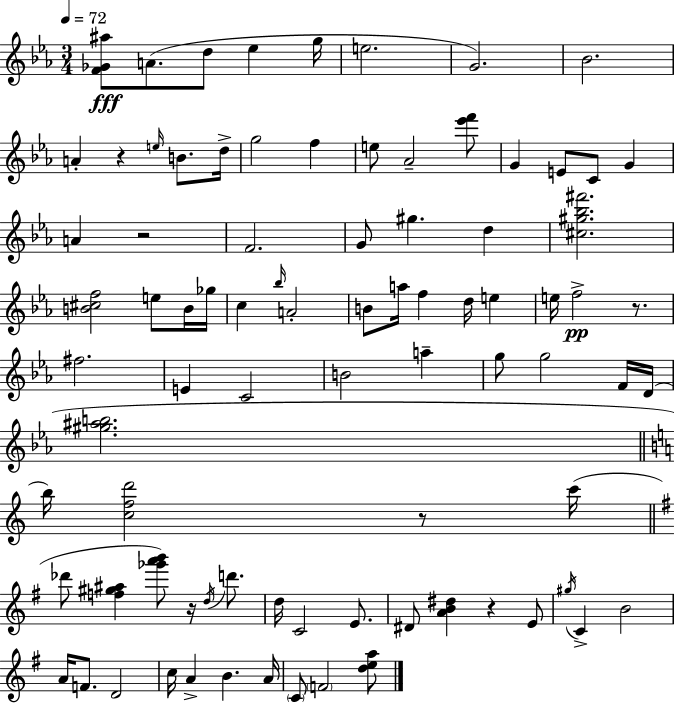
{
  \clef treble
  \numericTimeSignature
  \time 3/4
  \key c \minor
  \tempo 4 = 72
  <f' ges' ais''>8\fff a'8.( d''8 ees''4 g''16 | e''2. | g'2.) | bes'2. | \break a'4-. r4 \grace { e''16 } b'8. d''16-> | g''2 f''4 | e''8 aes'2-- <ees''' f'''>8 | g'4 e'8 c'8 g'4 | \break a'4 r2 | f'2. | g'8 gis''4. d''4 | <cis'' gis'' bes'' fis'''>2. | \break <b' cis'' f''>2 e''8 b'16 ges''16 | c''4 \grace { bes''16 } a'2-. | b'8 a''16 f''4 d''16 e''4 | e''16 f''2->\pp r8. | \break fis''2. | e'4 c'2 | b'2 a''4-- | g''8 g''2 f'16 d'16( | \break <gis'' ais'' b''>2. | \bar "||" \break \key c \major b''16) <c'' f'' d'''>2 r8 c'''16( | \bar "||" \break \key g \major des'''8 <f'' gis'' ais''>4 <ges''' a''' b'''>8) r16 \acciaccatura { d''16 } d'''8. | d''16 c'2 e'8. | dis'8 <a' b' dis''>4 r4 e'8 | \acciaccatura { gis''16 } c'4-> b'2 | \break a'16 f'8. d'2 | c''16 a'4-> b'4. a'16 | \parenthesize c'8 \parenthesize f'2 <d'' e'' a''>8 | \bar "|."
}